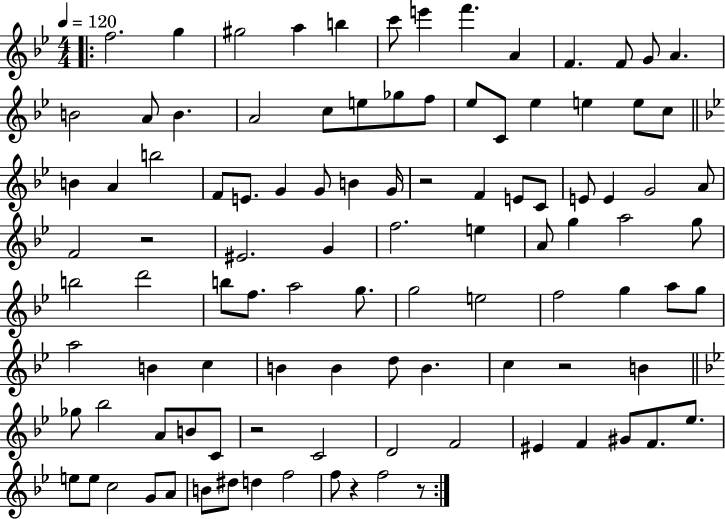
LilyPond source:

{
  \clef treble
  \numericTimeSignature
  \time 4/4
  \key bes \major
  \tempo 4 = 120
  \repeat volta 2 { \bar ".|:" f''2. g''4 | gis''2 a''4 b''4 | c'''8 e'''4 f'''4. a'4 | f'4. f'8 g'8 a'4. | \break b'2 a'8 b'4. | a'2 c''8 e''8 ges''8 f''8 | ees''8 c'8 ees''4 e''4 e''8 c''8 | \bar "||" \break \key bes \major b'4 a'4 b''2 | f'8 e'8. g'4 g'8 b'4 g'16 | r2 f'4 e'8 c'8 | e'8 e'4 g'2 a'8 | \break f'2 r2 | eis'2. g'4 | f''2. e''4 | a'8 g''4 a''2 g''8 | \break b''2 d'''2 | b''8 f''8. a''2 g''8. | g''2 e''2 | f''2 g''4 a''8 g''8 | \break a''2 b'4 c''4 | b'4 b'4 d''8 b'4. | c''4 r2 b'4 | \bar "||" \break \key bes \major ges''8 bes''2 a'8 b'8 c'8 | r2 c'2 | d'2 f'2 | eis'4 f'4 gis'8 f'8. ees''8. | \break e''8 e''8 c''2 g'8 a'8 | b'8 dis''8 d''4 f''2 | f''8 r4 f''2 r8 | }
}